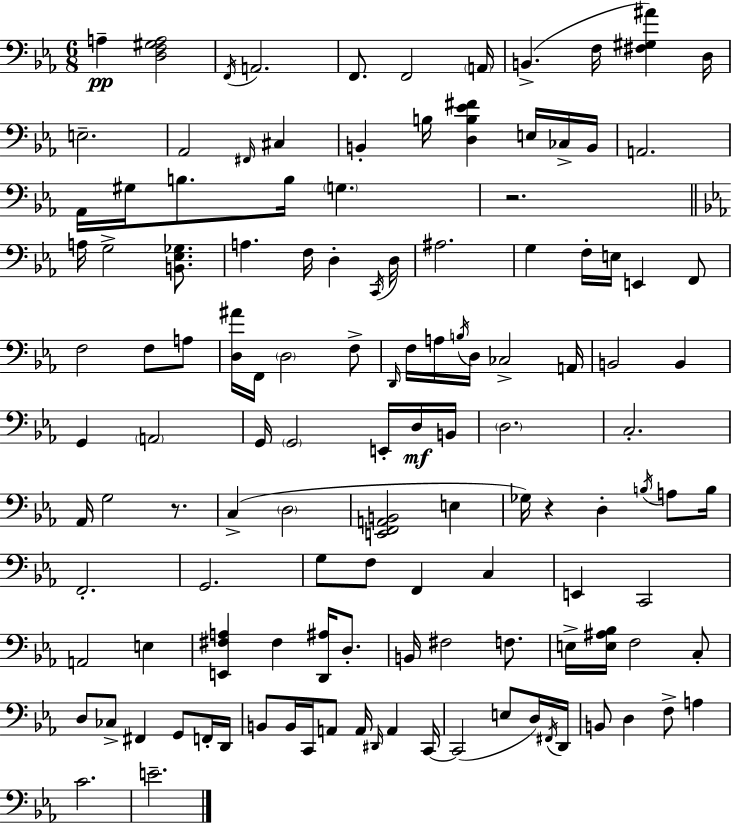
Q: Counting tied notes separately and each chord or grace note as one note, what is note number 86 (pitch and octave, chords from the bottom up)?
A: A2